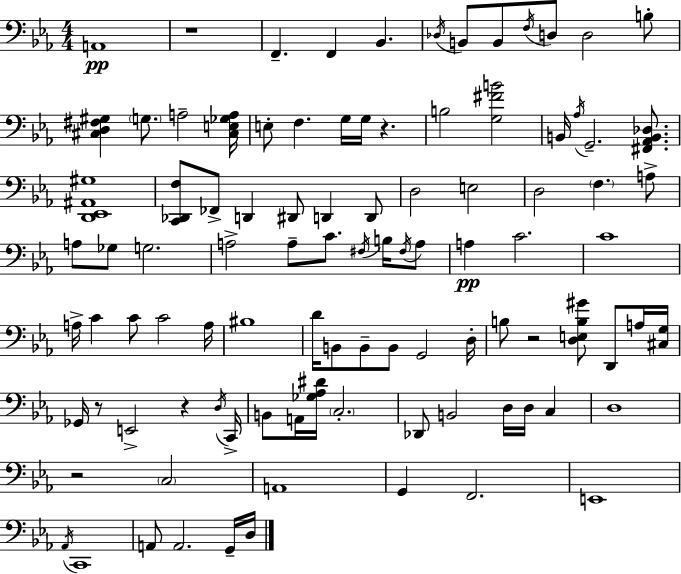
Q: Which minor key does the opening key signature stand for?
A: C minor